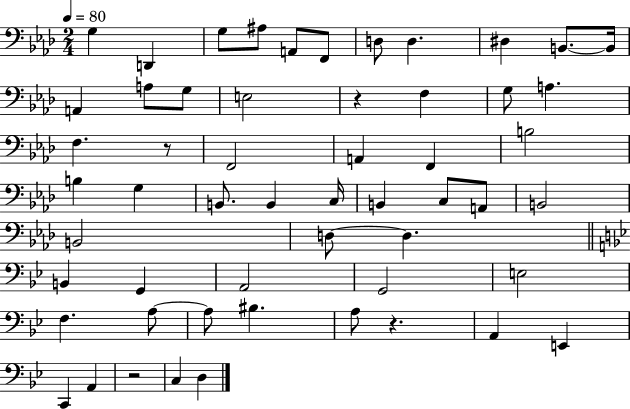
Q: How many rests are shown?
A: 4